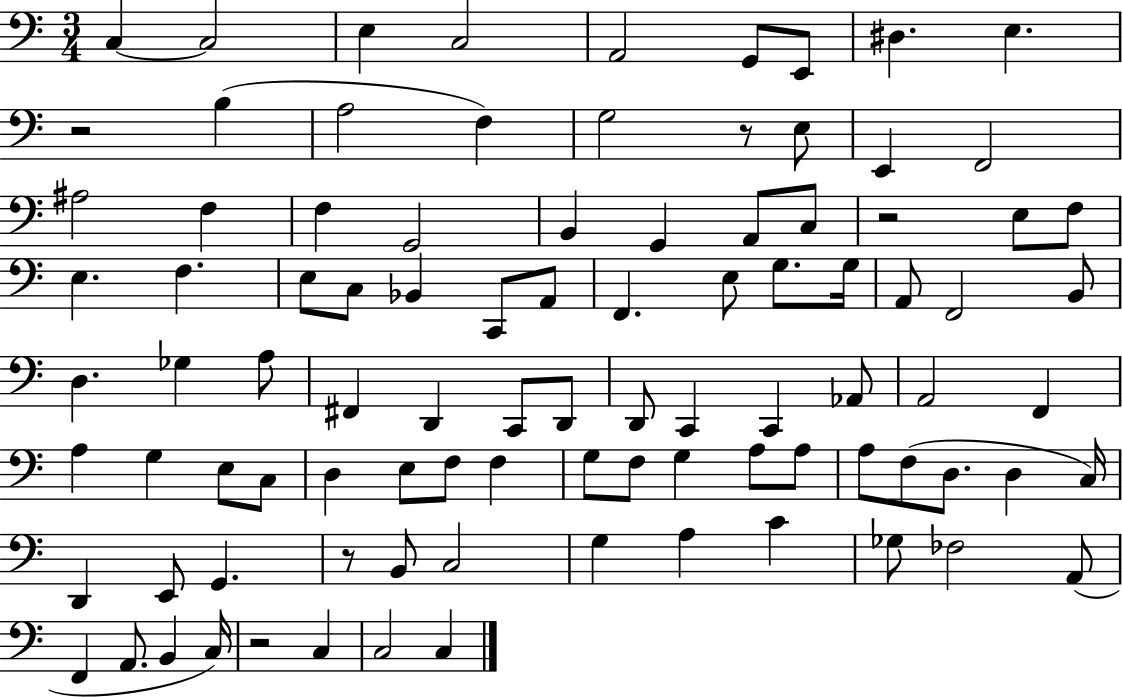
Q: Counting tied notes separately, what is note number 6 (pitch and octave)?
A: G2